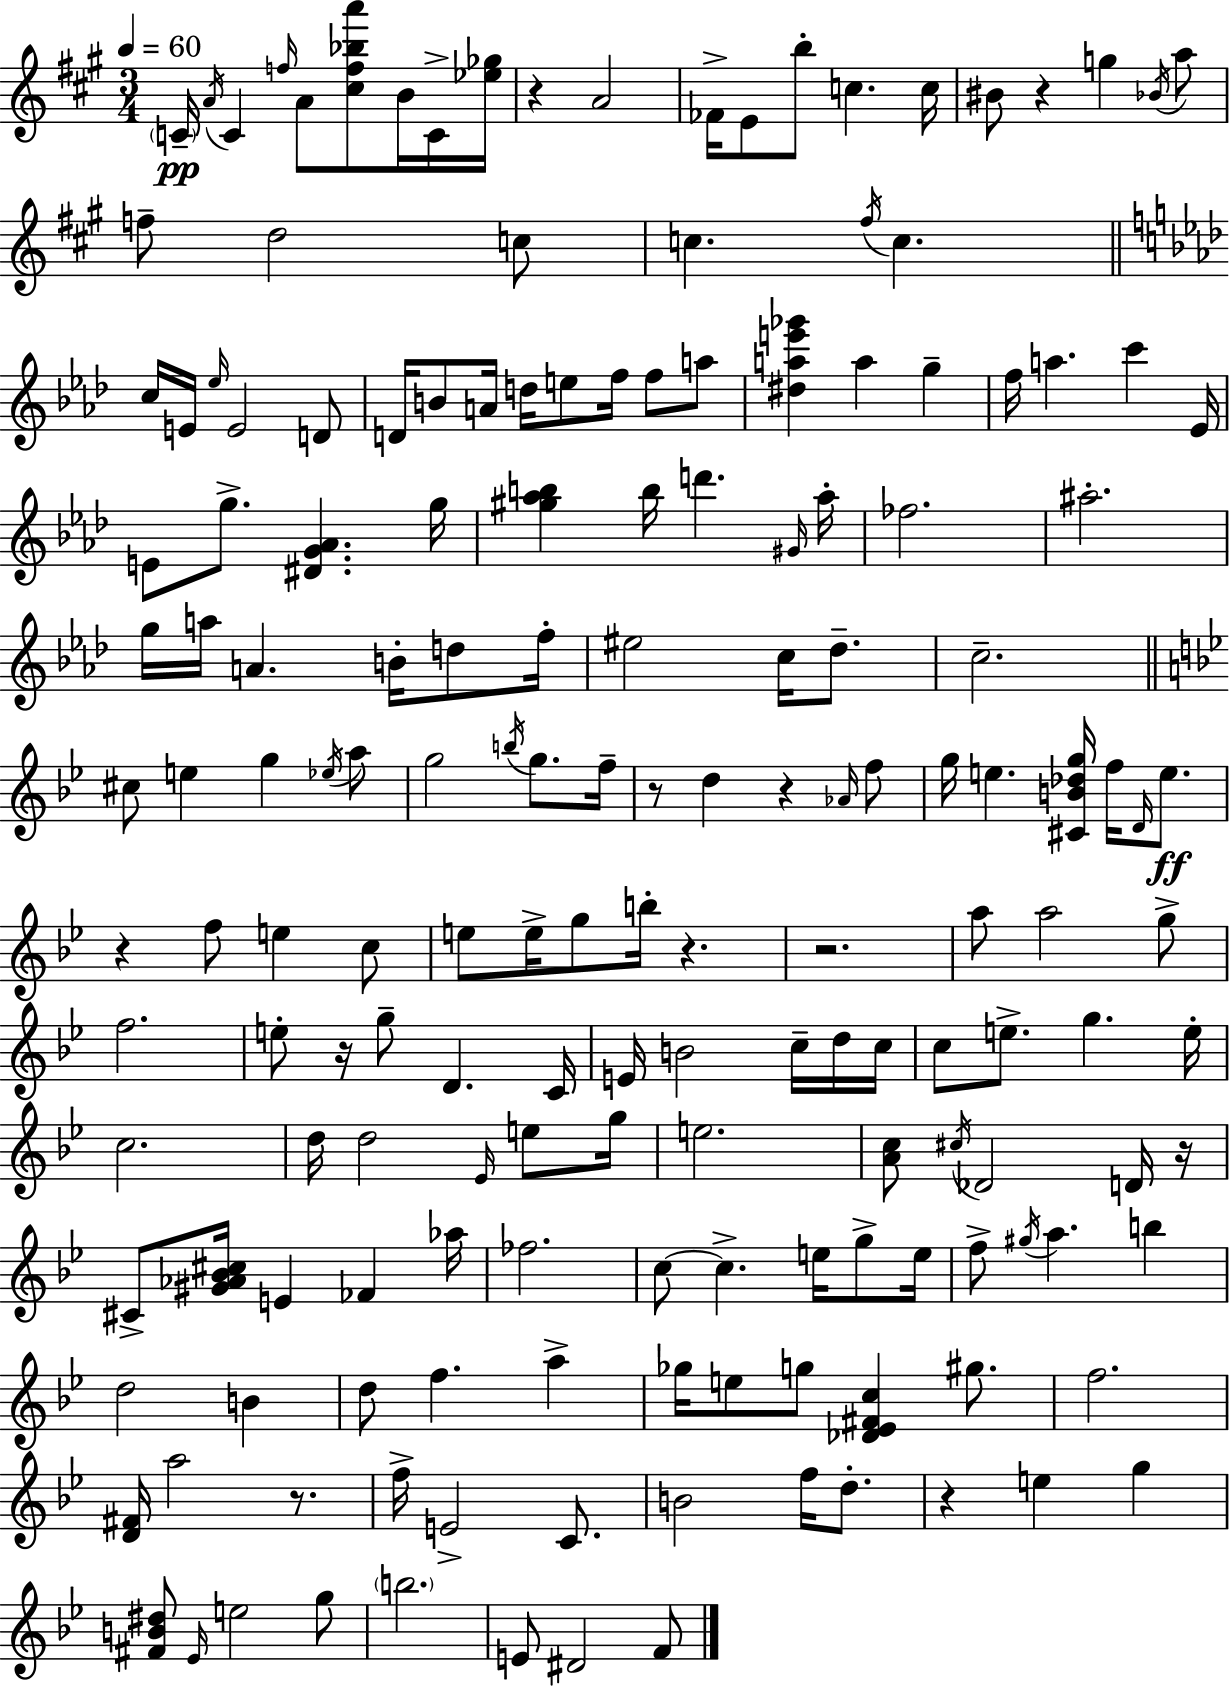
C4/s {A4/s} C4/q {F5/s} A4/e [C#5,F5,Bb5,A6]/e B4/s C4/s [Eb5,Gb5]/s R/q A4/h Fb4/s E4/e B5/e C5/q. C5/s B#4/e R/q G5/q {Bb4/s} A5/e F5/e D5/h C5/e C5/q. {F#5/s} C5/q. C5/s E4/s {Eb5/s} E4/h D4/e D4/s B4/e A4/s D5/s E5/e F5/s F5/e A5/e [D#5,A5,E6,Gb6]/q A5/q G5/q F5/s A5/q. C6/q Eb4/s E4/e G5/e. [D#4,G4,Ab4]/q. G5/s [G#5,Ab5,B5]/q B5/s D6/q. {G#4/s} Ab5/s Fb5/h. A#5/h. G5/s A5/s A4/q. B4/s D5/e F5/s E#5/h C5/s Db5/e. C5/h. C#5/e E5/q G5/q {Eb5/s} A5/e G5/h {B5/s} G5/e. F5/s R/e D5/q R/q {Ab4/s} F5/e G5/s E5/q. [C#4,B4,Db5,G5]/s F5/s {D4/s} E5/e. R/q F5/e E5/q C5/e E5/e E5/s G5/e B5/s R/q. R/h. A5/e A5/h G5/e F5/h. E5/e R/s G5/e D4/q. C4/s E4/s B4/h C5/s D5/s C5/s C5/e E5/e. G5/q. E5/s C5/h. D5/s D5/h {Eb4/s} E5/e G5/s E5/h. [A4,C5]/e {C#5/s} Db4/h D4/s R/s C#4/e [G#4,Ab4,Bb4,C#5]/s E4/q Fb4/q Ab5/s Fb5/h. C5/e C5/q. E5/s G5/e E5/s F5/e {G#5/s} A5/q. B5/q D5/h B4/q D5/e F5/q. A5/q Gb5/s E5/e G5/e [Db4,Eb4,F#4,C5]/q G#5/e. F5/h. [D4,F#4]/s A5/h R/e. F5/s E4/h C4/e. B4/h F5/s D5/e. R/q E5/q G5/q [F#4,B4,D#5]/e {Eb4/s} E5/h G5/e B5/h. E4/e D#4/h F4/e